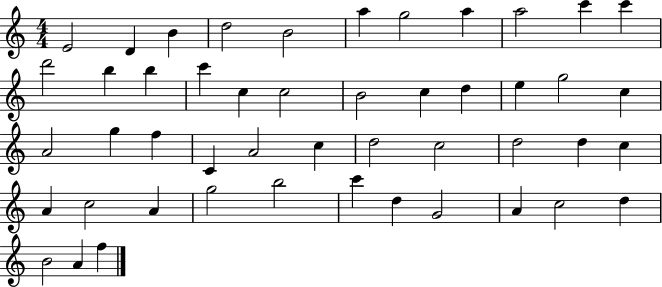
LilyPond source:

{
  \clef treble
  \numericTimeSignature
  \time 4/4
  \key c \major
  e'2 d'4 b'4 | d''2 b'2 | a''4 g''2 a''4 | a''2 c'''4 c'''4 | \break d'''2 b''4 b''4 | c'''4 c''4 c''2 | b'2 c''4 d''4 | e''4 g''2 c''4 | \break a'2 g''4 f''4 | c'4 a'2 c''4 | d''2 c''2 | d''2 d''4 c''4 | \break a'4 c''2 a'4 | g''2 b''2 | c'''4 d''4 g'2 | a'4 c''2 d''4 | \break b'2 a'4 f''4 | \bar "|."
}